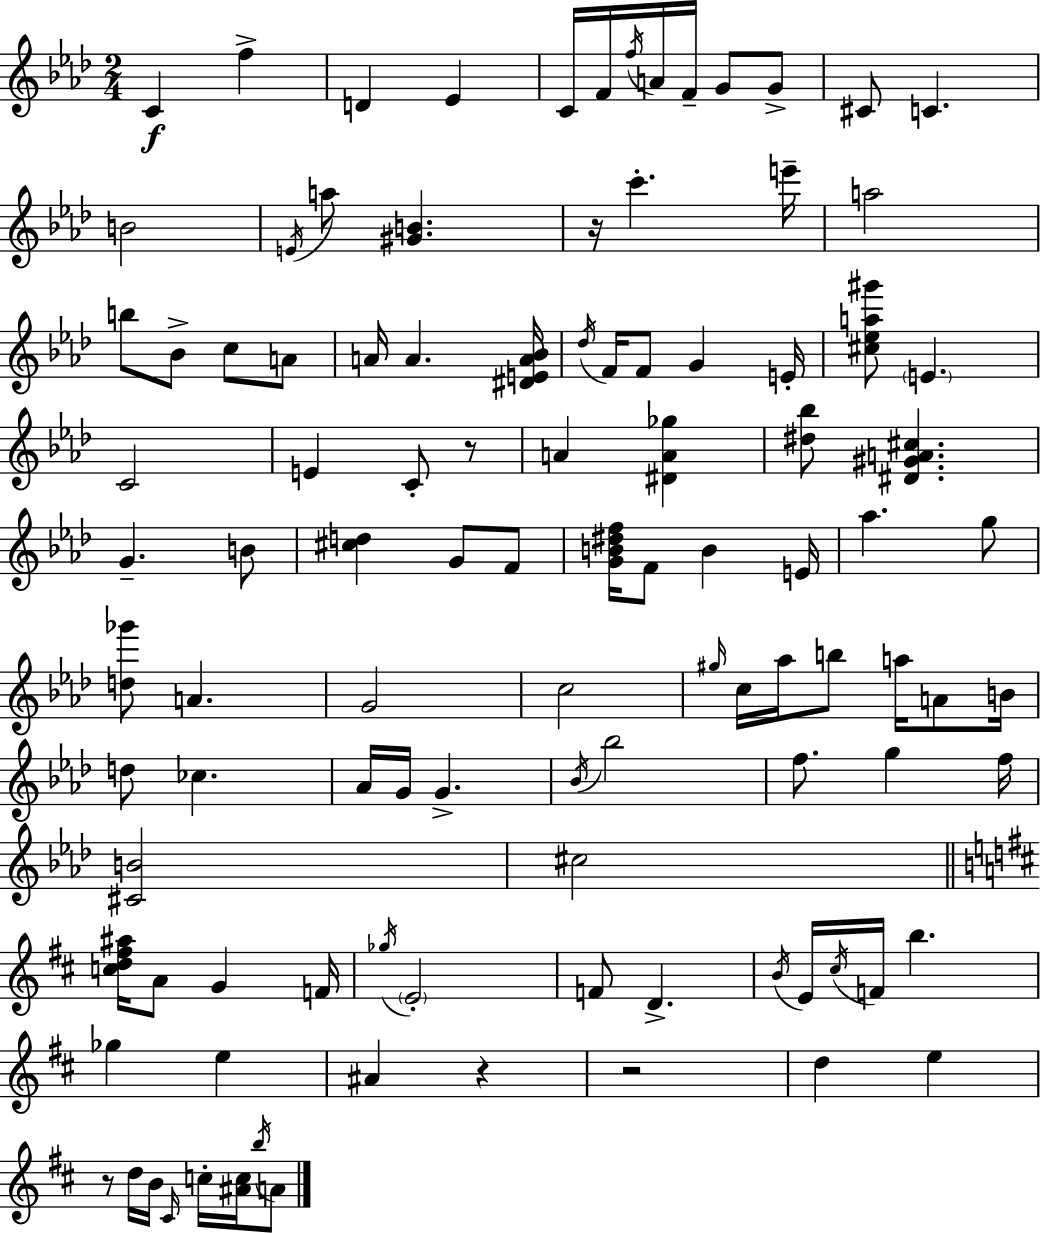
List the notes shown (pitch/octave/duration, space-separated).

C4/q F5/q D4/q Eb4/q C4/s F4/s {F5/s} A4/s F4/s G4/e G4/e C#4/e C4/q. B4/h {E4/s} A5/e [G#4,B4]/q. R/s C6/q. E6/s A5/h B5/e Bb4/e C5/e A4/e A4/s A4/q. [D#4,E4,A4,Bb4]/s {Db5/s} F4/s F4/e G4/q E4/s [C#5,Eb5,A5,G#6]/e E4/q. C4/h E4/q C4/e R/e A4/q [D#4,A4,Gb5]/q [D#5,Bb5]/e [D#4,G#4,A4,C#5]/q. G4/q. B4/e [C#5,D5]/q G4/e F4/e [G4,B4,D#5,F5]/s F4/e B4/q E4/s Ab5/q. G5/e [D5,Gb6]/e A4/q. G4/h C5/h {G#5/s} C5/s Ab5/s B5/e A5/s A4/e B4/s D5/e Cb5/q. Ab4/s G4/s G4/q. {Bb4/s} Bb5/h F5/e. G5/q F5/s [C#4,B4]/h C#5/h [C5,D5,F#5,A#5]/s A4/e G4/q F4/s {Gb5/s} E4/h F4/e D4/q. {B4/s} E4/s {C#5/s} F4/s B5/q. Gb5/q E5/q A#4/q R/q R/h D5/q E5/q R/e D5/s B4/s {C#4/s} C5/s [A#4,C5]/s {B5/s} A4/e